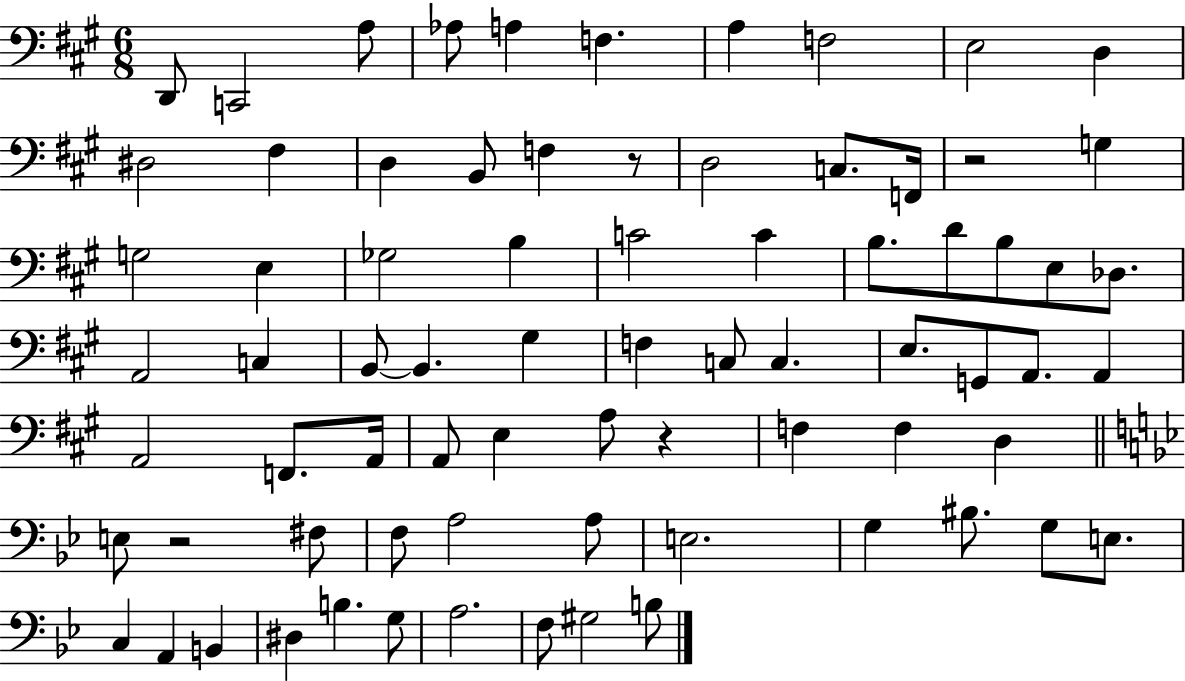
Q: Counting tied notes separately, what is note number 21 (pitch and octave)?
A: E3